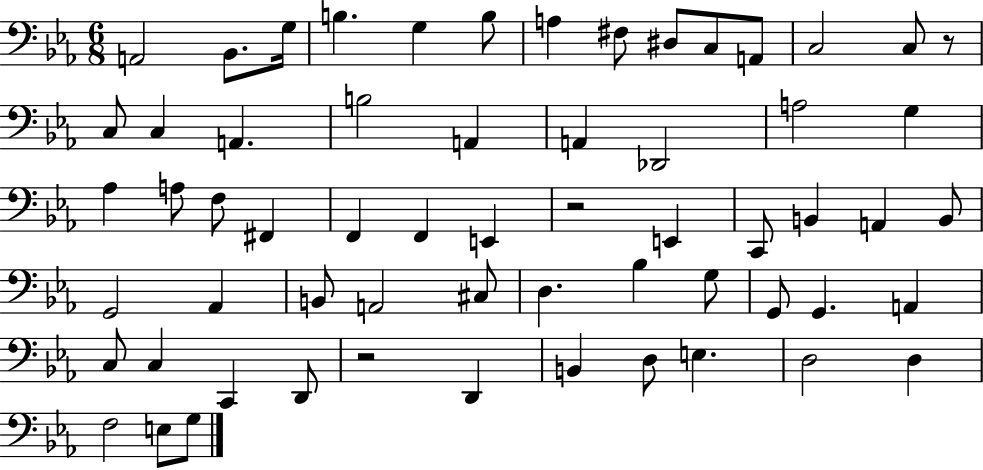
X:1
T:
M:6/8
L:1/8
K:Eb clef=bass
=A,,4 B,,3/2 G,/2 | =B,3 G,2 =B, | =A,2 ^F, ^D, C, =A,, | C,4 C, z |
C, C,2 =A,,3 | =B,4 =A,,2 | =A,,2 _D,,4 | =A,4 G,2 |
A,2 =A, F, ^F,,2 | F,,2 F,,2 =E,,2 | z4 =E,,2 | C,, =B,,2 =A,,2 =B,, |
G,,4 A,,2 | =B,, =A,,4 ^C, | D,3 B,2 G, | G,, G,,3 =A,,2 |
C, C,2 C,,2 D,, | z4 D,,2 | =B,,2 D, =E,3 | D,4 D,2 |
F,4 =E, G, |]